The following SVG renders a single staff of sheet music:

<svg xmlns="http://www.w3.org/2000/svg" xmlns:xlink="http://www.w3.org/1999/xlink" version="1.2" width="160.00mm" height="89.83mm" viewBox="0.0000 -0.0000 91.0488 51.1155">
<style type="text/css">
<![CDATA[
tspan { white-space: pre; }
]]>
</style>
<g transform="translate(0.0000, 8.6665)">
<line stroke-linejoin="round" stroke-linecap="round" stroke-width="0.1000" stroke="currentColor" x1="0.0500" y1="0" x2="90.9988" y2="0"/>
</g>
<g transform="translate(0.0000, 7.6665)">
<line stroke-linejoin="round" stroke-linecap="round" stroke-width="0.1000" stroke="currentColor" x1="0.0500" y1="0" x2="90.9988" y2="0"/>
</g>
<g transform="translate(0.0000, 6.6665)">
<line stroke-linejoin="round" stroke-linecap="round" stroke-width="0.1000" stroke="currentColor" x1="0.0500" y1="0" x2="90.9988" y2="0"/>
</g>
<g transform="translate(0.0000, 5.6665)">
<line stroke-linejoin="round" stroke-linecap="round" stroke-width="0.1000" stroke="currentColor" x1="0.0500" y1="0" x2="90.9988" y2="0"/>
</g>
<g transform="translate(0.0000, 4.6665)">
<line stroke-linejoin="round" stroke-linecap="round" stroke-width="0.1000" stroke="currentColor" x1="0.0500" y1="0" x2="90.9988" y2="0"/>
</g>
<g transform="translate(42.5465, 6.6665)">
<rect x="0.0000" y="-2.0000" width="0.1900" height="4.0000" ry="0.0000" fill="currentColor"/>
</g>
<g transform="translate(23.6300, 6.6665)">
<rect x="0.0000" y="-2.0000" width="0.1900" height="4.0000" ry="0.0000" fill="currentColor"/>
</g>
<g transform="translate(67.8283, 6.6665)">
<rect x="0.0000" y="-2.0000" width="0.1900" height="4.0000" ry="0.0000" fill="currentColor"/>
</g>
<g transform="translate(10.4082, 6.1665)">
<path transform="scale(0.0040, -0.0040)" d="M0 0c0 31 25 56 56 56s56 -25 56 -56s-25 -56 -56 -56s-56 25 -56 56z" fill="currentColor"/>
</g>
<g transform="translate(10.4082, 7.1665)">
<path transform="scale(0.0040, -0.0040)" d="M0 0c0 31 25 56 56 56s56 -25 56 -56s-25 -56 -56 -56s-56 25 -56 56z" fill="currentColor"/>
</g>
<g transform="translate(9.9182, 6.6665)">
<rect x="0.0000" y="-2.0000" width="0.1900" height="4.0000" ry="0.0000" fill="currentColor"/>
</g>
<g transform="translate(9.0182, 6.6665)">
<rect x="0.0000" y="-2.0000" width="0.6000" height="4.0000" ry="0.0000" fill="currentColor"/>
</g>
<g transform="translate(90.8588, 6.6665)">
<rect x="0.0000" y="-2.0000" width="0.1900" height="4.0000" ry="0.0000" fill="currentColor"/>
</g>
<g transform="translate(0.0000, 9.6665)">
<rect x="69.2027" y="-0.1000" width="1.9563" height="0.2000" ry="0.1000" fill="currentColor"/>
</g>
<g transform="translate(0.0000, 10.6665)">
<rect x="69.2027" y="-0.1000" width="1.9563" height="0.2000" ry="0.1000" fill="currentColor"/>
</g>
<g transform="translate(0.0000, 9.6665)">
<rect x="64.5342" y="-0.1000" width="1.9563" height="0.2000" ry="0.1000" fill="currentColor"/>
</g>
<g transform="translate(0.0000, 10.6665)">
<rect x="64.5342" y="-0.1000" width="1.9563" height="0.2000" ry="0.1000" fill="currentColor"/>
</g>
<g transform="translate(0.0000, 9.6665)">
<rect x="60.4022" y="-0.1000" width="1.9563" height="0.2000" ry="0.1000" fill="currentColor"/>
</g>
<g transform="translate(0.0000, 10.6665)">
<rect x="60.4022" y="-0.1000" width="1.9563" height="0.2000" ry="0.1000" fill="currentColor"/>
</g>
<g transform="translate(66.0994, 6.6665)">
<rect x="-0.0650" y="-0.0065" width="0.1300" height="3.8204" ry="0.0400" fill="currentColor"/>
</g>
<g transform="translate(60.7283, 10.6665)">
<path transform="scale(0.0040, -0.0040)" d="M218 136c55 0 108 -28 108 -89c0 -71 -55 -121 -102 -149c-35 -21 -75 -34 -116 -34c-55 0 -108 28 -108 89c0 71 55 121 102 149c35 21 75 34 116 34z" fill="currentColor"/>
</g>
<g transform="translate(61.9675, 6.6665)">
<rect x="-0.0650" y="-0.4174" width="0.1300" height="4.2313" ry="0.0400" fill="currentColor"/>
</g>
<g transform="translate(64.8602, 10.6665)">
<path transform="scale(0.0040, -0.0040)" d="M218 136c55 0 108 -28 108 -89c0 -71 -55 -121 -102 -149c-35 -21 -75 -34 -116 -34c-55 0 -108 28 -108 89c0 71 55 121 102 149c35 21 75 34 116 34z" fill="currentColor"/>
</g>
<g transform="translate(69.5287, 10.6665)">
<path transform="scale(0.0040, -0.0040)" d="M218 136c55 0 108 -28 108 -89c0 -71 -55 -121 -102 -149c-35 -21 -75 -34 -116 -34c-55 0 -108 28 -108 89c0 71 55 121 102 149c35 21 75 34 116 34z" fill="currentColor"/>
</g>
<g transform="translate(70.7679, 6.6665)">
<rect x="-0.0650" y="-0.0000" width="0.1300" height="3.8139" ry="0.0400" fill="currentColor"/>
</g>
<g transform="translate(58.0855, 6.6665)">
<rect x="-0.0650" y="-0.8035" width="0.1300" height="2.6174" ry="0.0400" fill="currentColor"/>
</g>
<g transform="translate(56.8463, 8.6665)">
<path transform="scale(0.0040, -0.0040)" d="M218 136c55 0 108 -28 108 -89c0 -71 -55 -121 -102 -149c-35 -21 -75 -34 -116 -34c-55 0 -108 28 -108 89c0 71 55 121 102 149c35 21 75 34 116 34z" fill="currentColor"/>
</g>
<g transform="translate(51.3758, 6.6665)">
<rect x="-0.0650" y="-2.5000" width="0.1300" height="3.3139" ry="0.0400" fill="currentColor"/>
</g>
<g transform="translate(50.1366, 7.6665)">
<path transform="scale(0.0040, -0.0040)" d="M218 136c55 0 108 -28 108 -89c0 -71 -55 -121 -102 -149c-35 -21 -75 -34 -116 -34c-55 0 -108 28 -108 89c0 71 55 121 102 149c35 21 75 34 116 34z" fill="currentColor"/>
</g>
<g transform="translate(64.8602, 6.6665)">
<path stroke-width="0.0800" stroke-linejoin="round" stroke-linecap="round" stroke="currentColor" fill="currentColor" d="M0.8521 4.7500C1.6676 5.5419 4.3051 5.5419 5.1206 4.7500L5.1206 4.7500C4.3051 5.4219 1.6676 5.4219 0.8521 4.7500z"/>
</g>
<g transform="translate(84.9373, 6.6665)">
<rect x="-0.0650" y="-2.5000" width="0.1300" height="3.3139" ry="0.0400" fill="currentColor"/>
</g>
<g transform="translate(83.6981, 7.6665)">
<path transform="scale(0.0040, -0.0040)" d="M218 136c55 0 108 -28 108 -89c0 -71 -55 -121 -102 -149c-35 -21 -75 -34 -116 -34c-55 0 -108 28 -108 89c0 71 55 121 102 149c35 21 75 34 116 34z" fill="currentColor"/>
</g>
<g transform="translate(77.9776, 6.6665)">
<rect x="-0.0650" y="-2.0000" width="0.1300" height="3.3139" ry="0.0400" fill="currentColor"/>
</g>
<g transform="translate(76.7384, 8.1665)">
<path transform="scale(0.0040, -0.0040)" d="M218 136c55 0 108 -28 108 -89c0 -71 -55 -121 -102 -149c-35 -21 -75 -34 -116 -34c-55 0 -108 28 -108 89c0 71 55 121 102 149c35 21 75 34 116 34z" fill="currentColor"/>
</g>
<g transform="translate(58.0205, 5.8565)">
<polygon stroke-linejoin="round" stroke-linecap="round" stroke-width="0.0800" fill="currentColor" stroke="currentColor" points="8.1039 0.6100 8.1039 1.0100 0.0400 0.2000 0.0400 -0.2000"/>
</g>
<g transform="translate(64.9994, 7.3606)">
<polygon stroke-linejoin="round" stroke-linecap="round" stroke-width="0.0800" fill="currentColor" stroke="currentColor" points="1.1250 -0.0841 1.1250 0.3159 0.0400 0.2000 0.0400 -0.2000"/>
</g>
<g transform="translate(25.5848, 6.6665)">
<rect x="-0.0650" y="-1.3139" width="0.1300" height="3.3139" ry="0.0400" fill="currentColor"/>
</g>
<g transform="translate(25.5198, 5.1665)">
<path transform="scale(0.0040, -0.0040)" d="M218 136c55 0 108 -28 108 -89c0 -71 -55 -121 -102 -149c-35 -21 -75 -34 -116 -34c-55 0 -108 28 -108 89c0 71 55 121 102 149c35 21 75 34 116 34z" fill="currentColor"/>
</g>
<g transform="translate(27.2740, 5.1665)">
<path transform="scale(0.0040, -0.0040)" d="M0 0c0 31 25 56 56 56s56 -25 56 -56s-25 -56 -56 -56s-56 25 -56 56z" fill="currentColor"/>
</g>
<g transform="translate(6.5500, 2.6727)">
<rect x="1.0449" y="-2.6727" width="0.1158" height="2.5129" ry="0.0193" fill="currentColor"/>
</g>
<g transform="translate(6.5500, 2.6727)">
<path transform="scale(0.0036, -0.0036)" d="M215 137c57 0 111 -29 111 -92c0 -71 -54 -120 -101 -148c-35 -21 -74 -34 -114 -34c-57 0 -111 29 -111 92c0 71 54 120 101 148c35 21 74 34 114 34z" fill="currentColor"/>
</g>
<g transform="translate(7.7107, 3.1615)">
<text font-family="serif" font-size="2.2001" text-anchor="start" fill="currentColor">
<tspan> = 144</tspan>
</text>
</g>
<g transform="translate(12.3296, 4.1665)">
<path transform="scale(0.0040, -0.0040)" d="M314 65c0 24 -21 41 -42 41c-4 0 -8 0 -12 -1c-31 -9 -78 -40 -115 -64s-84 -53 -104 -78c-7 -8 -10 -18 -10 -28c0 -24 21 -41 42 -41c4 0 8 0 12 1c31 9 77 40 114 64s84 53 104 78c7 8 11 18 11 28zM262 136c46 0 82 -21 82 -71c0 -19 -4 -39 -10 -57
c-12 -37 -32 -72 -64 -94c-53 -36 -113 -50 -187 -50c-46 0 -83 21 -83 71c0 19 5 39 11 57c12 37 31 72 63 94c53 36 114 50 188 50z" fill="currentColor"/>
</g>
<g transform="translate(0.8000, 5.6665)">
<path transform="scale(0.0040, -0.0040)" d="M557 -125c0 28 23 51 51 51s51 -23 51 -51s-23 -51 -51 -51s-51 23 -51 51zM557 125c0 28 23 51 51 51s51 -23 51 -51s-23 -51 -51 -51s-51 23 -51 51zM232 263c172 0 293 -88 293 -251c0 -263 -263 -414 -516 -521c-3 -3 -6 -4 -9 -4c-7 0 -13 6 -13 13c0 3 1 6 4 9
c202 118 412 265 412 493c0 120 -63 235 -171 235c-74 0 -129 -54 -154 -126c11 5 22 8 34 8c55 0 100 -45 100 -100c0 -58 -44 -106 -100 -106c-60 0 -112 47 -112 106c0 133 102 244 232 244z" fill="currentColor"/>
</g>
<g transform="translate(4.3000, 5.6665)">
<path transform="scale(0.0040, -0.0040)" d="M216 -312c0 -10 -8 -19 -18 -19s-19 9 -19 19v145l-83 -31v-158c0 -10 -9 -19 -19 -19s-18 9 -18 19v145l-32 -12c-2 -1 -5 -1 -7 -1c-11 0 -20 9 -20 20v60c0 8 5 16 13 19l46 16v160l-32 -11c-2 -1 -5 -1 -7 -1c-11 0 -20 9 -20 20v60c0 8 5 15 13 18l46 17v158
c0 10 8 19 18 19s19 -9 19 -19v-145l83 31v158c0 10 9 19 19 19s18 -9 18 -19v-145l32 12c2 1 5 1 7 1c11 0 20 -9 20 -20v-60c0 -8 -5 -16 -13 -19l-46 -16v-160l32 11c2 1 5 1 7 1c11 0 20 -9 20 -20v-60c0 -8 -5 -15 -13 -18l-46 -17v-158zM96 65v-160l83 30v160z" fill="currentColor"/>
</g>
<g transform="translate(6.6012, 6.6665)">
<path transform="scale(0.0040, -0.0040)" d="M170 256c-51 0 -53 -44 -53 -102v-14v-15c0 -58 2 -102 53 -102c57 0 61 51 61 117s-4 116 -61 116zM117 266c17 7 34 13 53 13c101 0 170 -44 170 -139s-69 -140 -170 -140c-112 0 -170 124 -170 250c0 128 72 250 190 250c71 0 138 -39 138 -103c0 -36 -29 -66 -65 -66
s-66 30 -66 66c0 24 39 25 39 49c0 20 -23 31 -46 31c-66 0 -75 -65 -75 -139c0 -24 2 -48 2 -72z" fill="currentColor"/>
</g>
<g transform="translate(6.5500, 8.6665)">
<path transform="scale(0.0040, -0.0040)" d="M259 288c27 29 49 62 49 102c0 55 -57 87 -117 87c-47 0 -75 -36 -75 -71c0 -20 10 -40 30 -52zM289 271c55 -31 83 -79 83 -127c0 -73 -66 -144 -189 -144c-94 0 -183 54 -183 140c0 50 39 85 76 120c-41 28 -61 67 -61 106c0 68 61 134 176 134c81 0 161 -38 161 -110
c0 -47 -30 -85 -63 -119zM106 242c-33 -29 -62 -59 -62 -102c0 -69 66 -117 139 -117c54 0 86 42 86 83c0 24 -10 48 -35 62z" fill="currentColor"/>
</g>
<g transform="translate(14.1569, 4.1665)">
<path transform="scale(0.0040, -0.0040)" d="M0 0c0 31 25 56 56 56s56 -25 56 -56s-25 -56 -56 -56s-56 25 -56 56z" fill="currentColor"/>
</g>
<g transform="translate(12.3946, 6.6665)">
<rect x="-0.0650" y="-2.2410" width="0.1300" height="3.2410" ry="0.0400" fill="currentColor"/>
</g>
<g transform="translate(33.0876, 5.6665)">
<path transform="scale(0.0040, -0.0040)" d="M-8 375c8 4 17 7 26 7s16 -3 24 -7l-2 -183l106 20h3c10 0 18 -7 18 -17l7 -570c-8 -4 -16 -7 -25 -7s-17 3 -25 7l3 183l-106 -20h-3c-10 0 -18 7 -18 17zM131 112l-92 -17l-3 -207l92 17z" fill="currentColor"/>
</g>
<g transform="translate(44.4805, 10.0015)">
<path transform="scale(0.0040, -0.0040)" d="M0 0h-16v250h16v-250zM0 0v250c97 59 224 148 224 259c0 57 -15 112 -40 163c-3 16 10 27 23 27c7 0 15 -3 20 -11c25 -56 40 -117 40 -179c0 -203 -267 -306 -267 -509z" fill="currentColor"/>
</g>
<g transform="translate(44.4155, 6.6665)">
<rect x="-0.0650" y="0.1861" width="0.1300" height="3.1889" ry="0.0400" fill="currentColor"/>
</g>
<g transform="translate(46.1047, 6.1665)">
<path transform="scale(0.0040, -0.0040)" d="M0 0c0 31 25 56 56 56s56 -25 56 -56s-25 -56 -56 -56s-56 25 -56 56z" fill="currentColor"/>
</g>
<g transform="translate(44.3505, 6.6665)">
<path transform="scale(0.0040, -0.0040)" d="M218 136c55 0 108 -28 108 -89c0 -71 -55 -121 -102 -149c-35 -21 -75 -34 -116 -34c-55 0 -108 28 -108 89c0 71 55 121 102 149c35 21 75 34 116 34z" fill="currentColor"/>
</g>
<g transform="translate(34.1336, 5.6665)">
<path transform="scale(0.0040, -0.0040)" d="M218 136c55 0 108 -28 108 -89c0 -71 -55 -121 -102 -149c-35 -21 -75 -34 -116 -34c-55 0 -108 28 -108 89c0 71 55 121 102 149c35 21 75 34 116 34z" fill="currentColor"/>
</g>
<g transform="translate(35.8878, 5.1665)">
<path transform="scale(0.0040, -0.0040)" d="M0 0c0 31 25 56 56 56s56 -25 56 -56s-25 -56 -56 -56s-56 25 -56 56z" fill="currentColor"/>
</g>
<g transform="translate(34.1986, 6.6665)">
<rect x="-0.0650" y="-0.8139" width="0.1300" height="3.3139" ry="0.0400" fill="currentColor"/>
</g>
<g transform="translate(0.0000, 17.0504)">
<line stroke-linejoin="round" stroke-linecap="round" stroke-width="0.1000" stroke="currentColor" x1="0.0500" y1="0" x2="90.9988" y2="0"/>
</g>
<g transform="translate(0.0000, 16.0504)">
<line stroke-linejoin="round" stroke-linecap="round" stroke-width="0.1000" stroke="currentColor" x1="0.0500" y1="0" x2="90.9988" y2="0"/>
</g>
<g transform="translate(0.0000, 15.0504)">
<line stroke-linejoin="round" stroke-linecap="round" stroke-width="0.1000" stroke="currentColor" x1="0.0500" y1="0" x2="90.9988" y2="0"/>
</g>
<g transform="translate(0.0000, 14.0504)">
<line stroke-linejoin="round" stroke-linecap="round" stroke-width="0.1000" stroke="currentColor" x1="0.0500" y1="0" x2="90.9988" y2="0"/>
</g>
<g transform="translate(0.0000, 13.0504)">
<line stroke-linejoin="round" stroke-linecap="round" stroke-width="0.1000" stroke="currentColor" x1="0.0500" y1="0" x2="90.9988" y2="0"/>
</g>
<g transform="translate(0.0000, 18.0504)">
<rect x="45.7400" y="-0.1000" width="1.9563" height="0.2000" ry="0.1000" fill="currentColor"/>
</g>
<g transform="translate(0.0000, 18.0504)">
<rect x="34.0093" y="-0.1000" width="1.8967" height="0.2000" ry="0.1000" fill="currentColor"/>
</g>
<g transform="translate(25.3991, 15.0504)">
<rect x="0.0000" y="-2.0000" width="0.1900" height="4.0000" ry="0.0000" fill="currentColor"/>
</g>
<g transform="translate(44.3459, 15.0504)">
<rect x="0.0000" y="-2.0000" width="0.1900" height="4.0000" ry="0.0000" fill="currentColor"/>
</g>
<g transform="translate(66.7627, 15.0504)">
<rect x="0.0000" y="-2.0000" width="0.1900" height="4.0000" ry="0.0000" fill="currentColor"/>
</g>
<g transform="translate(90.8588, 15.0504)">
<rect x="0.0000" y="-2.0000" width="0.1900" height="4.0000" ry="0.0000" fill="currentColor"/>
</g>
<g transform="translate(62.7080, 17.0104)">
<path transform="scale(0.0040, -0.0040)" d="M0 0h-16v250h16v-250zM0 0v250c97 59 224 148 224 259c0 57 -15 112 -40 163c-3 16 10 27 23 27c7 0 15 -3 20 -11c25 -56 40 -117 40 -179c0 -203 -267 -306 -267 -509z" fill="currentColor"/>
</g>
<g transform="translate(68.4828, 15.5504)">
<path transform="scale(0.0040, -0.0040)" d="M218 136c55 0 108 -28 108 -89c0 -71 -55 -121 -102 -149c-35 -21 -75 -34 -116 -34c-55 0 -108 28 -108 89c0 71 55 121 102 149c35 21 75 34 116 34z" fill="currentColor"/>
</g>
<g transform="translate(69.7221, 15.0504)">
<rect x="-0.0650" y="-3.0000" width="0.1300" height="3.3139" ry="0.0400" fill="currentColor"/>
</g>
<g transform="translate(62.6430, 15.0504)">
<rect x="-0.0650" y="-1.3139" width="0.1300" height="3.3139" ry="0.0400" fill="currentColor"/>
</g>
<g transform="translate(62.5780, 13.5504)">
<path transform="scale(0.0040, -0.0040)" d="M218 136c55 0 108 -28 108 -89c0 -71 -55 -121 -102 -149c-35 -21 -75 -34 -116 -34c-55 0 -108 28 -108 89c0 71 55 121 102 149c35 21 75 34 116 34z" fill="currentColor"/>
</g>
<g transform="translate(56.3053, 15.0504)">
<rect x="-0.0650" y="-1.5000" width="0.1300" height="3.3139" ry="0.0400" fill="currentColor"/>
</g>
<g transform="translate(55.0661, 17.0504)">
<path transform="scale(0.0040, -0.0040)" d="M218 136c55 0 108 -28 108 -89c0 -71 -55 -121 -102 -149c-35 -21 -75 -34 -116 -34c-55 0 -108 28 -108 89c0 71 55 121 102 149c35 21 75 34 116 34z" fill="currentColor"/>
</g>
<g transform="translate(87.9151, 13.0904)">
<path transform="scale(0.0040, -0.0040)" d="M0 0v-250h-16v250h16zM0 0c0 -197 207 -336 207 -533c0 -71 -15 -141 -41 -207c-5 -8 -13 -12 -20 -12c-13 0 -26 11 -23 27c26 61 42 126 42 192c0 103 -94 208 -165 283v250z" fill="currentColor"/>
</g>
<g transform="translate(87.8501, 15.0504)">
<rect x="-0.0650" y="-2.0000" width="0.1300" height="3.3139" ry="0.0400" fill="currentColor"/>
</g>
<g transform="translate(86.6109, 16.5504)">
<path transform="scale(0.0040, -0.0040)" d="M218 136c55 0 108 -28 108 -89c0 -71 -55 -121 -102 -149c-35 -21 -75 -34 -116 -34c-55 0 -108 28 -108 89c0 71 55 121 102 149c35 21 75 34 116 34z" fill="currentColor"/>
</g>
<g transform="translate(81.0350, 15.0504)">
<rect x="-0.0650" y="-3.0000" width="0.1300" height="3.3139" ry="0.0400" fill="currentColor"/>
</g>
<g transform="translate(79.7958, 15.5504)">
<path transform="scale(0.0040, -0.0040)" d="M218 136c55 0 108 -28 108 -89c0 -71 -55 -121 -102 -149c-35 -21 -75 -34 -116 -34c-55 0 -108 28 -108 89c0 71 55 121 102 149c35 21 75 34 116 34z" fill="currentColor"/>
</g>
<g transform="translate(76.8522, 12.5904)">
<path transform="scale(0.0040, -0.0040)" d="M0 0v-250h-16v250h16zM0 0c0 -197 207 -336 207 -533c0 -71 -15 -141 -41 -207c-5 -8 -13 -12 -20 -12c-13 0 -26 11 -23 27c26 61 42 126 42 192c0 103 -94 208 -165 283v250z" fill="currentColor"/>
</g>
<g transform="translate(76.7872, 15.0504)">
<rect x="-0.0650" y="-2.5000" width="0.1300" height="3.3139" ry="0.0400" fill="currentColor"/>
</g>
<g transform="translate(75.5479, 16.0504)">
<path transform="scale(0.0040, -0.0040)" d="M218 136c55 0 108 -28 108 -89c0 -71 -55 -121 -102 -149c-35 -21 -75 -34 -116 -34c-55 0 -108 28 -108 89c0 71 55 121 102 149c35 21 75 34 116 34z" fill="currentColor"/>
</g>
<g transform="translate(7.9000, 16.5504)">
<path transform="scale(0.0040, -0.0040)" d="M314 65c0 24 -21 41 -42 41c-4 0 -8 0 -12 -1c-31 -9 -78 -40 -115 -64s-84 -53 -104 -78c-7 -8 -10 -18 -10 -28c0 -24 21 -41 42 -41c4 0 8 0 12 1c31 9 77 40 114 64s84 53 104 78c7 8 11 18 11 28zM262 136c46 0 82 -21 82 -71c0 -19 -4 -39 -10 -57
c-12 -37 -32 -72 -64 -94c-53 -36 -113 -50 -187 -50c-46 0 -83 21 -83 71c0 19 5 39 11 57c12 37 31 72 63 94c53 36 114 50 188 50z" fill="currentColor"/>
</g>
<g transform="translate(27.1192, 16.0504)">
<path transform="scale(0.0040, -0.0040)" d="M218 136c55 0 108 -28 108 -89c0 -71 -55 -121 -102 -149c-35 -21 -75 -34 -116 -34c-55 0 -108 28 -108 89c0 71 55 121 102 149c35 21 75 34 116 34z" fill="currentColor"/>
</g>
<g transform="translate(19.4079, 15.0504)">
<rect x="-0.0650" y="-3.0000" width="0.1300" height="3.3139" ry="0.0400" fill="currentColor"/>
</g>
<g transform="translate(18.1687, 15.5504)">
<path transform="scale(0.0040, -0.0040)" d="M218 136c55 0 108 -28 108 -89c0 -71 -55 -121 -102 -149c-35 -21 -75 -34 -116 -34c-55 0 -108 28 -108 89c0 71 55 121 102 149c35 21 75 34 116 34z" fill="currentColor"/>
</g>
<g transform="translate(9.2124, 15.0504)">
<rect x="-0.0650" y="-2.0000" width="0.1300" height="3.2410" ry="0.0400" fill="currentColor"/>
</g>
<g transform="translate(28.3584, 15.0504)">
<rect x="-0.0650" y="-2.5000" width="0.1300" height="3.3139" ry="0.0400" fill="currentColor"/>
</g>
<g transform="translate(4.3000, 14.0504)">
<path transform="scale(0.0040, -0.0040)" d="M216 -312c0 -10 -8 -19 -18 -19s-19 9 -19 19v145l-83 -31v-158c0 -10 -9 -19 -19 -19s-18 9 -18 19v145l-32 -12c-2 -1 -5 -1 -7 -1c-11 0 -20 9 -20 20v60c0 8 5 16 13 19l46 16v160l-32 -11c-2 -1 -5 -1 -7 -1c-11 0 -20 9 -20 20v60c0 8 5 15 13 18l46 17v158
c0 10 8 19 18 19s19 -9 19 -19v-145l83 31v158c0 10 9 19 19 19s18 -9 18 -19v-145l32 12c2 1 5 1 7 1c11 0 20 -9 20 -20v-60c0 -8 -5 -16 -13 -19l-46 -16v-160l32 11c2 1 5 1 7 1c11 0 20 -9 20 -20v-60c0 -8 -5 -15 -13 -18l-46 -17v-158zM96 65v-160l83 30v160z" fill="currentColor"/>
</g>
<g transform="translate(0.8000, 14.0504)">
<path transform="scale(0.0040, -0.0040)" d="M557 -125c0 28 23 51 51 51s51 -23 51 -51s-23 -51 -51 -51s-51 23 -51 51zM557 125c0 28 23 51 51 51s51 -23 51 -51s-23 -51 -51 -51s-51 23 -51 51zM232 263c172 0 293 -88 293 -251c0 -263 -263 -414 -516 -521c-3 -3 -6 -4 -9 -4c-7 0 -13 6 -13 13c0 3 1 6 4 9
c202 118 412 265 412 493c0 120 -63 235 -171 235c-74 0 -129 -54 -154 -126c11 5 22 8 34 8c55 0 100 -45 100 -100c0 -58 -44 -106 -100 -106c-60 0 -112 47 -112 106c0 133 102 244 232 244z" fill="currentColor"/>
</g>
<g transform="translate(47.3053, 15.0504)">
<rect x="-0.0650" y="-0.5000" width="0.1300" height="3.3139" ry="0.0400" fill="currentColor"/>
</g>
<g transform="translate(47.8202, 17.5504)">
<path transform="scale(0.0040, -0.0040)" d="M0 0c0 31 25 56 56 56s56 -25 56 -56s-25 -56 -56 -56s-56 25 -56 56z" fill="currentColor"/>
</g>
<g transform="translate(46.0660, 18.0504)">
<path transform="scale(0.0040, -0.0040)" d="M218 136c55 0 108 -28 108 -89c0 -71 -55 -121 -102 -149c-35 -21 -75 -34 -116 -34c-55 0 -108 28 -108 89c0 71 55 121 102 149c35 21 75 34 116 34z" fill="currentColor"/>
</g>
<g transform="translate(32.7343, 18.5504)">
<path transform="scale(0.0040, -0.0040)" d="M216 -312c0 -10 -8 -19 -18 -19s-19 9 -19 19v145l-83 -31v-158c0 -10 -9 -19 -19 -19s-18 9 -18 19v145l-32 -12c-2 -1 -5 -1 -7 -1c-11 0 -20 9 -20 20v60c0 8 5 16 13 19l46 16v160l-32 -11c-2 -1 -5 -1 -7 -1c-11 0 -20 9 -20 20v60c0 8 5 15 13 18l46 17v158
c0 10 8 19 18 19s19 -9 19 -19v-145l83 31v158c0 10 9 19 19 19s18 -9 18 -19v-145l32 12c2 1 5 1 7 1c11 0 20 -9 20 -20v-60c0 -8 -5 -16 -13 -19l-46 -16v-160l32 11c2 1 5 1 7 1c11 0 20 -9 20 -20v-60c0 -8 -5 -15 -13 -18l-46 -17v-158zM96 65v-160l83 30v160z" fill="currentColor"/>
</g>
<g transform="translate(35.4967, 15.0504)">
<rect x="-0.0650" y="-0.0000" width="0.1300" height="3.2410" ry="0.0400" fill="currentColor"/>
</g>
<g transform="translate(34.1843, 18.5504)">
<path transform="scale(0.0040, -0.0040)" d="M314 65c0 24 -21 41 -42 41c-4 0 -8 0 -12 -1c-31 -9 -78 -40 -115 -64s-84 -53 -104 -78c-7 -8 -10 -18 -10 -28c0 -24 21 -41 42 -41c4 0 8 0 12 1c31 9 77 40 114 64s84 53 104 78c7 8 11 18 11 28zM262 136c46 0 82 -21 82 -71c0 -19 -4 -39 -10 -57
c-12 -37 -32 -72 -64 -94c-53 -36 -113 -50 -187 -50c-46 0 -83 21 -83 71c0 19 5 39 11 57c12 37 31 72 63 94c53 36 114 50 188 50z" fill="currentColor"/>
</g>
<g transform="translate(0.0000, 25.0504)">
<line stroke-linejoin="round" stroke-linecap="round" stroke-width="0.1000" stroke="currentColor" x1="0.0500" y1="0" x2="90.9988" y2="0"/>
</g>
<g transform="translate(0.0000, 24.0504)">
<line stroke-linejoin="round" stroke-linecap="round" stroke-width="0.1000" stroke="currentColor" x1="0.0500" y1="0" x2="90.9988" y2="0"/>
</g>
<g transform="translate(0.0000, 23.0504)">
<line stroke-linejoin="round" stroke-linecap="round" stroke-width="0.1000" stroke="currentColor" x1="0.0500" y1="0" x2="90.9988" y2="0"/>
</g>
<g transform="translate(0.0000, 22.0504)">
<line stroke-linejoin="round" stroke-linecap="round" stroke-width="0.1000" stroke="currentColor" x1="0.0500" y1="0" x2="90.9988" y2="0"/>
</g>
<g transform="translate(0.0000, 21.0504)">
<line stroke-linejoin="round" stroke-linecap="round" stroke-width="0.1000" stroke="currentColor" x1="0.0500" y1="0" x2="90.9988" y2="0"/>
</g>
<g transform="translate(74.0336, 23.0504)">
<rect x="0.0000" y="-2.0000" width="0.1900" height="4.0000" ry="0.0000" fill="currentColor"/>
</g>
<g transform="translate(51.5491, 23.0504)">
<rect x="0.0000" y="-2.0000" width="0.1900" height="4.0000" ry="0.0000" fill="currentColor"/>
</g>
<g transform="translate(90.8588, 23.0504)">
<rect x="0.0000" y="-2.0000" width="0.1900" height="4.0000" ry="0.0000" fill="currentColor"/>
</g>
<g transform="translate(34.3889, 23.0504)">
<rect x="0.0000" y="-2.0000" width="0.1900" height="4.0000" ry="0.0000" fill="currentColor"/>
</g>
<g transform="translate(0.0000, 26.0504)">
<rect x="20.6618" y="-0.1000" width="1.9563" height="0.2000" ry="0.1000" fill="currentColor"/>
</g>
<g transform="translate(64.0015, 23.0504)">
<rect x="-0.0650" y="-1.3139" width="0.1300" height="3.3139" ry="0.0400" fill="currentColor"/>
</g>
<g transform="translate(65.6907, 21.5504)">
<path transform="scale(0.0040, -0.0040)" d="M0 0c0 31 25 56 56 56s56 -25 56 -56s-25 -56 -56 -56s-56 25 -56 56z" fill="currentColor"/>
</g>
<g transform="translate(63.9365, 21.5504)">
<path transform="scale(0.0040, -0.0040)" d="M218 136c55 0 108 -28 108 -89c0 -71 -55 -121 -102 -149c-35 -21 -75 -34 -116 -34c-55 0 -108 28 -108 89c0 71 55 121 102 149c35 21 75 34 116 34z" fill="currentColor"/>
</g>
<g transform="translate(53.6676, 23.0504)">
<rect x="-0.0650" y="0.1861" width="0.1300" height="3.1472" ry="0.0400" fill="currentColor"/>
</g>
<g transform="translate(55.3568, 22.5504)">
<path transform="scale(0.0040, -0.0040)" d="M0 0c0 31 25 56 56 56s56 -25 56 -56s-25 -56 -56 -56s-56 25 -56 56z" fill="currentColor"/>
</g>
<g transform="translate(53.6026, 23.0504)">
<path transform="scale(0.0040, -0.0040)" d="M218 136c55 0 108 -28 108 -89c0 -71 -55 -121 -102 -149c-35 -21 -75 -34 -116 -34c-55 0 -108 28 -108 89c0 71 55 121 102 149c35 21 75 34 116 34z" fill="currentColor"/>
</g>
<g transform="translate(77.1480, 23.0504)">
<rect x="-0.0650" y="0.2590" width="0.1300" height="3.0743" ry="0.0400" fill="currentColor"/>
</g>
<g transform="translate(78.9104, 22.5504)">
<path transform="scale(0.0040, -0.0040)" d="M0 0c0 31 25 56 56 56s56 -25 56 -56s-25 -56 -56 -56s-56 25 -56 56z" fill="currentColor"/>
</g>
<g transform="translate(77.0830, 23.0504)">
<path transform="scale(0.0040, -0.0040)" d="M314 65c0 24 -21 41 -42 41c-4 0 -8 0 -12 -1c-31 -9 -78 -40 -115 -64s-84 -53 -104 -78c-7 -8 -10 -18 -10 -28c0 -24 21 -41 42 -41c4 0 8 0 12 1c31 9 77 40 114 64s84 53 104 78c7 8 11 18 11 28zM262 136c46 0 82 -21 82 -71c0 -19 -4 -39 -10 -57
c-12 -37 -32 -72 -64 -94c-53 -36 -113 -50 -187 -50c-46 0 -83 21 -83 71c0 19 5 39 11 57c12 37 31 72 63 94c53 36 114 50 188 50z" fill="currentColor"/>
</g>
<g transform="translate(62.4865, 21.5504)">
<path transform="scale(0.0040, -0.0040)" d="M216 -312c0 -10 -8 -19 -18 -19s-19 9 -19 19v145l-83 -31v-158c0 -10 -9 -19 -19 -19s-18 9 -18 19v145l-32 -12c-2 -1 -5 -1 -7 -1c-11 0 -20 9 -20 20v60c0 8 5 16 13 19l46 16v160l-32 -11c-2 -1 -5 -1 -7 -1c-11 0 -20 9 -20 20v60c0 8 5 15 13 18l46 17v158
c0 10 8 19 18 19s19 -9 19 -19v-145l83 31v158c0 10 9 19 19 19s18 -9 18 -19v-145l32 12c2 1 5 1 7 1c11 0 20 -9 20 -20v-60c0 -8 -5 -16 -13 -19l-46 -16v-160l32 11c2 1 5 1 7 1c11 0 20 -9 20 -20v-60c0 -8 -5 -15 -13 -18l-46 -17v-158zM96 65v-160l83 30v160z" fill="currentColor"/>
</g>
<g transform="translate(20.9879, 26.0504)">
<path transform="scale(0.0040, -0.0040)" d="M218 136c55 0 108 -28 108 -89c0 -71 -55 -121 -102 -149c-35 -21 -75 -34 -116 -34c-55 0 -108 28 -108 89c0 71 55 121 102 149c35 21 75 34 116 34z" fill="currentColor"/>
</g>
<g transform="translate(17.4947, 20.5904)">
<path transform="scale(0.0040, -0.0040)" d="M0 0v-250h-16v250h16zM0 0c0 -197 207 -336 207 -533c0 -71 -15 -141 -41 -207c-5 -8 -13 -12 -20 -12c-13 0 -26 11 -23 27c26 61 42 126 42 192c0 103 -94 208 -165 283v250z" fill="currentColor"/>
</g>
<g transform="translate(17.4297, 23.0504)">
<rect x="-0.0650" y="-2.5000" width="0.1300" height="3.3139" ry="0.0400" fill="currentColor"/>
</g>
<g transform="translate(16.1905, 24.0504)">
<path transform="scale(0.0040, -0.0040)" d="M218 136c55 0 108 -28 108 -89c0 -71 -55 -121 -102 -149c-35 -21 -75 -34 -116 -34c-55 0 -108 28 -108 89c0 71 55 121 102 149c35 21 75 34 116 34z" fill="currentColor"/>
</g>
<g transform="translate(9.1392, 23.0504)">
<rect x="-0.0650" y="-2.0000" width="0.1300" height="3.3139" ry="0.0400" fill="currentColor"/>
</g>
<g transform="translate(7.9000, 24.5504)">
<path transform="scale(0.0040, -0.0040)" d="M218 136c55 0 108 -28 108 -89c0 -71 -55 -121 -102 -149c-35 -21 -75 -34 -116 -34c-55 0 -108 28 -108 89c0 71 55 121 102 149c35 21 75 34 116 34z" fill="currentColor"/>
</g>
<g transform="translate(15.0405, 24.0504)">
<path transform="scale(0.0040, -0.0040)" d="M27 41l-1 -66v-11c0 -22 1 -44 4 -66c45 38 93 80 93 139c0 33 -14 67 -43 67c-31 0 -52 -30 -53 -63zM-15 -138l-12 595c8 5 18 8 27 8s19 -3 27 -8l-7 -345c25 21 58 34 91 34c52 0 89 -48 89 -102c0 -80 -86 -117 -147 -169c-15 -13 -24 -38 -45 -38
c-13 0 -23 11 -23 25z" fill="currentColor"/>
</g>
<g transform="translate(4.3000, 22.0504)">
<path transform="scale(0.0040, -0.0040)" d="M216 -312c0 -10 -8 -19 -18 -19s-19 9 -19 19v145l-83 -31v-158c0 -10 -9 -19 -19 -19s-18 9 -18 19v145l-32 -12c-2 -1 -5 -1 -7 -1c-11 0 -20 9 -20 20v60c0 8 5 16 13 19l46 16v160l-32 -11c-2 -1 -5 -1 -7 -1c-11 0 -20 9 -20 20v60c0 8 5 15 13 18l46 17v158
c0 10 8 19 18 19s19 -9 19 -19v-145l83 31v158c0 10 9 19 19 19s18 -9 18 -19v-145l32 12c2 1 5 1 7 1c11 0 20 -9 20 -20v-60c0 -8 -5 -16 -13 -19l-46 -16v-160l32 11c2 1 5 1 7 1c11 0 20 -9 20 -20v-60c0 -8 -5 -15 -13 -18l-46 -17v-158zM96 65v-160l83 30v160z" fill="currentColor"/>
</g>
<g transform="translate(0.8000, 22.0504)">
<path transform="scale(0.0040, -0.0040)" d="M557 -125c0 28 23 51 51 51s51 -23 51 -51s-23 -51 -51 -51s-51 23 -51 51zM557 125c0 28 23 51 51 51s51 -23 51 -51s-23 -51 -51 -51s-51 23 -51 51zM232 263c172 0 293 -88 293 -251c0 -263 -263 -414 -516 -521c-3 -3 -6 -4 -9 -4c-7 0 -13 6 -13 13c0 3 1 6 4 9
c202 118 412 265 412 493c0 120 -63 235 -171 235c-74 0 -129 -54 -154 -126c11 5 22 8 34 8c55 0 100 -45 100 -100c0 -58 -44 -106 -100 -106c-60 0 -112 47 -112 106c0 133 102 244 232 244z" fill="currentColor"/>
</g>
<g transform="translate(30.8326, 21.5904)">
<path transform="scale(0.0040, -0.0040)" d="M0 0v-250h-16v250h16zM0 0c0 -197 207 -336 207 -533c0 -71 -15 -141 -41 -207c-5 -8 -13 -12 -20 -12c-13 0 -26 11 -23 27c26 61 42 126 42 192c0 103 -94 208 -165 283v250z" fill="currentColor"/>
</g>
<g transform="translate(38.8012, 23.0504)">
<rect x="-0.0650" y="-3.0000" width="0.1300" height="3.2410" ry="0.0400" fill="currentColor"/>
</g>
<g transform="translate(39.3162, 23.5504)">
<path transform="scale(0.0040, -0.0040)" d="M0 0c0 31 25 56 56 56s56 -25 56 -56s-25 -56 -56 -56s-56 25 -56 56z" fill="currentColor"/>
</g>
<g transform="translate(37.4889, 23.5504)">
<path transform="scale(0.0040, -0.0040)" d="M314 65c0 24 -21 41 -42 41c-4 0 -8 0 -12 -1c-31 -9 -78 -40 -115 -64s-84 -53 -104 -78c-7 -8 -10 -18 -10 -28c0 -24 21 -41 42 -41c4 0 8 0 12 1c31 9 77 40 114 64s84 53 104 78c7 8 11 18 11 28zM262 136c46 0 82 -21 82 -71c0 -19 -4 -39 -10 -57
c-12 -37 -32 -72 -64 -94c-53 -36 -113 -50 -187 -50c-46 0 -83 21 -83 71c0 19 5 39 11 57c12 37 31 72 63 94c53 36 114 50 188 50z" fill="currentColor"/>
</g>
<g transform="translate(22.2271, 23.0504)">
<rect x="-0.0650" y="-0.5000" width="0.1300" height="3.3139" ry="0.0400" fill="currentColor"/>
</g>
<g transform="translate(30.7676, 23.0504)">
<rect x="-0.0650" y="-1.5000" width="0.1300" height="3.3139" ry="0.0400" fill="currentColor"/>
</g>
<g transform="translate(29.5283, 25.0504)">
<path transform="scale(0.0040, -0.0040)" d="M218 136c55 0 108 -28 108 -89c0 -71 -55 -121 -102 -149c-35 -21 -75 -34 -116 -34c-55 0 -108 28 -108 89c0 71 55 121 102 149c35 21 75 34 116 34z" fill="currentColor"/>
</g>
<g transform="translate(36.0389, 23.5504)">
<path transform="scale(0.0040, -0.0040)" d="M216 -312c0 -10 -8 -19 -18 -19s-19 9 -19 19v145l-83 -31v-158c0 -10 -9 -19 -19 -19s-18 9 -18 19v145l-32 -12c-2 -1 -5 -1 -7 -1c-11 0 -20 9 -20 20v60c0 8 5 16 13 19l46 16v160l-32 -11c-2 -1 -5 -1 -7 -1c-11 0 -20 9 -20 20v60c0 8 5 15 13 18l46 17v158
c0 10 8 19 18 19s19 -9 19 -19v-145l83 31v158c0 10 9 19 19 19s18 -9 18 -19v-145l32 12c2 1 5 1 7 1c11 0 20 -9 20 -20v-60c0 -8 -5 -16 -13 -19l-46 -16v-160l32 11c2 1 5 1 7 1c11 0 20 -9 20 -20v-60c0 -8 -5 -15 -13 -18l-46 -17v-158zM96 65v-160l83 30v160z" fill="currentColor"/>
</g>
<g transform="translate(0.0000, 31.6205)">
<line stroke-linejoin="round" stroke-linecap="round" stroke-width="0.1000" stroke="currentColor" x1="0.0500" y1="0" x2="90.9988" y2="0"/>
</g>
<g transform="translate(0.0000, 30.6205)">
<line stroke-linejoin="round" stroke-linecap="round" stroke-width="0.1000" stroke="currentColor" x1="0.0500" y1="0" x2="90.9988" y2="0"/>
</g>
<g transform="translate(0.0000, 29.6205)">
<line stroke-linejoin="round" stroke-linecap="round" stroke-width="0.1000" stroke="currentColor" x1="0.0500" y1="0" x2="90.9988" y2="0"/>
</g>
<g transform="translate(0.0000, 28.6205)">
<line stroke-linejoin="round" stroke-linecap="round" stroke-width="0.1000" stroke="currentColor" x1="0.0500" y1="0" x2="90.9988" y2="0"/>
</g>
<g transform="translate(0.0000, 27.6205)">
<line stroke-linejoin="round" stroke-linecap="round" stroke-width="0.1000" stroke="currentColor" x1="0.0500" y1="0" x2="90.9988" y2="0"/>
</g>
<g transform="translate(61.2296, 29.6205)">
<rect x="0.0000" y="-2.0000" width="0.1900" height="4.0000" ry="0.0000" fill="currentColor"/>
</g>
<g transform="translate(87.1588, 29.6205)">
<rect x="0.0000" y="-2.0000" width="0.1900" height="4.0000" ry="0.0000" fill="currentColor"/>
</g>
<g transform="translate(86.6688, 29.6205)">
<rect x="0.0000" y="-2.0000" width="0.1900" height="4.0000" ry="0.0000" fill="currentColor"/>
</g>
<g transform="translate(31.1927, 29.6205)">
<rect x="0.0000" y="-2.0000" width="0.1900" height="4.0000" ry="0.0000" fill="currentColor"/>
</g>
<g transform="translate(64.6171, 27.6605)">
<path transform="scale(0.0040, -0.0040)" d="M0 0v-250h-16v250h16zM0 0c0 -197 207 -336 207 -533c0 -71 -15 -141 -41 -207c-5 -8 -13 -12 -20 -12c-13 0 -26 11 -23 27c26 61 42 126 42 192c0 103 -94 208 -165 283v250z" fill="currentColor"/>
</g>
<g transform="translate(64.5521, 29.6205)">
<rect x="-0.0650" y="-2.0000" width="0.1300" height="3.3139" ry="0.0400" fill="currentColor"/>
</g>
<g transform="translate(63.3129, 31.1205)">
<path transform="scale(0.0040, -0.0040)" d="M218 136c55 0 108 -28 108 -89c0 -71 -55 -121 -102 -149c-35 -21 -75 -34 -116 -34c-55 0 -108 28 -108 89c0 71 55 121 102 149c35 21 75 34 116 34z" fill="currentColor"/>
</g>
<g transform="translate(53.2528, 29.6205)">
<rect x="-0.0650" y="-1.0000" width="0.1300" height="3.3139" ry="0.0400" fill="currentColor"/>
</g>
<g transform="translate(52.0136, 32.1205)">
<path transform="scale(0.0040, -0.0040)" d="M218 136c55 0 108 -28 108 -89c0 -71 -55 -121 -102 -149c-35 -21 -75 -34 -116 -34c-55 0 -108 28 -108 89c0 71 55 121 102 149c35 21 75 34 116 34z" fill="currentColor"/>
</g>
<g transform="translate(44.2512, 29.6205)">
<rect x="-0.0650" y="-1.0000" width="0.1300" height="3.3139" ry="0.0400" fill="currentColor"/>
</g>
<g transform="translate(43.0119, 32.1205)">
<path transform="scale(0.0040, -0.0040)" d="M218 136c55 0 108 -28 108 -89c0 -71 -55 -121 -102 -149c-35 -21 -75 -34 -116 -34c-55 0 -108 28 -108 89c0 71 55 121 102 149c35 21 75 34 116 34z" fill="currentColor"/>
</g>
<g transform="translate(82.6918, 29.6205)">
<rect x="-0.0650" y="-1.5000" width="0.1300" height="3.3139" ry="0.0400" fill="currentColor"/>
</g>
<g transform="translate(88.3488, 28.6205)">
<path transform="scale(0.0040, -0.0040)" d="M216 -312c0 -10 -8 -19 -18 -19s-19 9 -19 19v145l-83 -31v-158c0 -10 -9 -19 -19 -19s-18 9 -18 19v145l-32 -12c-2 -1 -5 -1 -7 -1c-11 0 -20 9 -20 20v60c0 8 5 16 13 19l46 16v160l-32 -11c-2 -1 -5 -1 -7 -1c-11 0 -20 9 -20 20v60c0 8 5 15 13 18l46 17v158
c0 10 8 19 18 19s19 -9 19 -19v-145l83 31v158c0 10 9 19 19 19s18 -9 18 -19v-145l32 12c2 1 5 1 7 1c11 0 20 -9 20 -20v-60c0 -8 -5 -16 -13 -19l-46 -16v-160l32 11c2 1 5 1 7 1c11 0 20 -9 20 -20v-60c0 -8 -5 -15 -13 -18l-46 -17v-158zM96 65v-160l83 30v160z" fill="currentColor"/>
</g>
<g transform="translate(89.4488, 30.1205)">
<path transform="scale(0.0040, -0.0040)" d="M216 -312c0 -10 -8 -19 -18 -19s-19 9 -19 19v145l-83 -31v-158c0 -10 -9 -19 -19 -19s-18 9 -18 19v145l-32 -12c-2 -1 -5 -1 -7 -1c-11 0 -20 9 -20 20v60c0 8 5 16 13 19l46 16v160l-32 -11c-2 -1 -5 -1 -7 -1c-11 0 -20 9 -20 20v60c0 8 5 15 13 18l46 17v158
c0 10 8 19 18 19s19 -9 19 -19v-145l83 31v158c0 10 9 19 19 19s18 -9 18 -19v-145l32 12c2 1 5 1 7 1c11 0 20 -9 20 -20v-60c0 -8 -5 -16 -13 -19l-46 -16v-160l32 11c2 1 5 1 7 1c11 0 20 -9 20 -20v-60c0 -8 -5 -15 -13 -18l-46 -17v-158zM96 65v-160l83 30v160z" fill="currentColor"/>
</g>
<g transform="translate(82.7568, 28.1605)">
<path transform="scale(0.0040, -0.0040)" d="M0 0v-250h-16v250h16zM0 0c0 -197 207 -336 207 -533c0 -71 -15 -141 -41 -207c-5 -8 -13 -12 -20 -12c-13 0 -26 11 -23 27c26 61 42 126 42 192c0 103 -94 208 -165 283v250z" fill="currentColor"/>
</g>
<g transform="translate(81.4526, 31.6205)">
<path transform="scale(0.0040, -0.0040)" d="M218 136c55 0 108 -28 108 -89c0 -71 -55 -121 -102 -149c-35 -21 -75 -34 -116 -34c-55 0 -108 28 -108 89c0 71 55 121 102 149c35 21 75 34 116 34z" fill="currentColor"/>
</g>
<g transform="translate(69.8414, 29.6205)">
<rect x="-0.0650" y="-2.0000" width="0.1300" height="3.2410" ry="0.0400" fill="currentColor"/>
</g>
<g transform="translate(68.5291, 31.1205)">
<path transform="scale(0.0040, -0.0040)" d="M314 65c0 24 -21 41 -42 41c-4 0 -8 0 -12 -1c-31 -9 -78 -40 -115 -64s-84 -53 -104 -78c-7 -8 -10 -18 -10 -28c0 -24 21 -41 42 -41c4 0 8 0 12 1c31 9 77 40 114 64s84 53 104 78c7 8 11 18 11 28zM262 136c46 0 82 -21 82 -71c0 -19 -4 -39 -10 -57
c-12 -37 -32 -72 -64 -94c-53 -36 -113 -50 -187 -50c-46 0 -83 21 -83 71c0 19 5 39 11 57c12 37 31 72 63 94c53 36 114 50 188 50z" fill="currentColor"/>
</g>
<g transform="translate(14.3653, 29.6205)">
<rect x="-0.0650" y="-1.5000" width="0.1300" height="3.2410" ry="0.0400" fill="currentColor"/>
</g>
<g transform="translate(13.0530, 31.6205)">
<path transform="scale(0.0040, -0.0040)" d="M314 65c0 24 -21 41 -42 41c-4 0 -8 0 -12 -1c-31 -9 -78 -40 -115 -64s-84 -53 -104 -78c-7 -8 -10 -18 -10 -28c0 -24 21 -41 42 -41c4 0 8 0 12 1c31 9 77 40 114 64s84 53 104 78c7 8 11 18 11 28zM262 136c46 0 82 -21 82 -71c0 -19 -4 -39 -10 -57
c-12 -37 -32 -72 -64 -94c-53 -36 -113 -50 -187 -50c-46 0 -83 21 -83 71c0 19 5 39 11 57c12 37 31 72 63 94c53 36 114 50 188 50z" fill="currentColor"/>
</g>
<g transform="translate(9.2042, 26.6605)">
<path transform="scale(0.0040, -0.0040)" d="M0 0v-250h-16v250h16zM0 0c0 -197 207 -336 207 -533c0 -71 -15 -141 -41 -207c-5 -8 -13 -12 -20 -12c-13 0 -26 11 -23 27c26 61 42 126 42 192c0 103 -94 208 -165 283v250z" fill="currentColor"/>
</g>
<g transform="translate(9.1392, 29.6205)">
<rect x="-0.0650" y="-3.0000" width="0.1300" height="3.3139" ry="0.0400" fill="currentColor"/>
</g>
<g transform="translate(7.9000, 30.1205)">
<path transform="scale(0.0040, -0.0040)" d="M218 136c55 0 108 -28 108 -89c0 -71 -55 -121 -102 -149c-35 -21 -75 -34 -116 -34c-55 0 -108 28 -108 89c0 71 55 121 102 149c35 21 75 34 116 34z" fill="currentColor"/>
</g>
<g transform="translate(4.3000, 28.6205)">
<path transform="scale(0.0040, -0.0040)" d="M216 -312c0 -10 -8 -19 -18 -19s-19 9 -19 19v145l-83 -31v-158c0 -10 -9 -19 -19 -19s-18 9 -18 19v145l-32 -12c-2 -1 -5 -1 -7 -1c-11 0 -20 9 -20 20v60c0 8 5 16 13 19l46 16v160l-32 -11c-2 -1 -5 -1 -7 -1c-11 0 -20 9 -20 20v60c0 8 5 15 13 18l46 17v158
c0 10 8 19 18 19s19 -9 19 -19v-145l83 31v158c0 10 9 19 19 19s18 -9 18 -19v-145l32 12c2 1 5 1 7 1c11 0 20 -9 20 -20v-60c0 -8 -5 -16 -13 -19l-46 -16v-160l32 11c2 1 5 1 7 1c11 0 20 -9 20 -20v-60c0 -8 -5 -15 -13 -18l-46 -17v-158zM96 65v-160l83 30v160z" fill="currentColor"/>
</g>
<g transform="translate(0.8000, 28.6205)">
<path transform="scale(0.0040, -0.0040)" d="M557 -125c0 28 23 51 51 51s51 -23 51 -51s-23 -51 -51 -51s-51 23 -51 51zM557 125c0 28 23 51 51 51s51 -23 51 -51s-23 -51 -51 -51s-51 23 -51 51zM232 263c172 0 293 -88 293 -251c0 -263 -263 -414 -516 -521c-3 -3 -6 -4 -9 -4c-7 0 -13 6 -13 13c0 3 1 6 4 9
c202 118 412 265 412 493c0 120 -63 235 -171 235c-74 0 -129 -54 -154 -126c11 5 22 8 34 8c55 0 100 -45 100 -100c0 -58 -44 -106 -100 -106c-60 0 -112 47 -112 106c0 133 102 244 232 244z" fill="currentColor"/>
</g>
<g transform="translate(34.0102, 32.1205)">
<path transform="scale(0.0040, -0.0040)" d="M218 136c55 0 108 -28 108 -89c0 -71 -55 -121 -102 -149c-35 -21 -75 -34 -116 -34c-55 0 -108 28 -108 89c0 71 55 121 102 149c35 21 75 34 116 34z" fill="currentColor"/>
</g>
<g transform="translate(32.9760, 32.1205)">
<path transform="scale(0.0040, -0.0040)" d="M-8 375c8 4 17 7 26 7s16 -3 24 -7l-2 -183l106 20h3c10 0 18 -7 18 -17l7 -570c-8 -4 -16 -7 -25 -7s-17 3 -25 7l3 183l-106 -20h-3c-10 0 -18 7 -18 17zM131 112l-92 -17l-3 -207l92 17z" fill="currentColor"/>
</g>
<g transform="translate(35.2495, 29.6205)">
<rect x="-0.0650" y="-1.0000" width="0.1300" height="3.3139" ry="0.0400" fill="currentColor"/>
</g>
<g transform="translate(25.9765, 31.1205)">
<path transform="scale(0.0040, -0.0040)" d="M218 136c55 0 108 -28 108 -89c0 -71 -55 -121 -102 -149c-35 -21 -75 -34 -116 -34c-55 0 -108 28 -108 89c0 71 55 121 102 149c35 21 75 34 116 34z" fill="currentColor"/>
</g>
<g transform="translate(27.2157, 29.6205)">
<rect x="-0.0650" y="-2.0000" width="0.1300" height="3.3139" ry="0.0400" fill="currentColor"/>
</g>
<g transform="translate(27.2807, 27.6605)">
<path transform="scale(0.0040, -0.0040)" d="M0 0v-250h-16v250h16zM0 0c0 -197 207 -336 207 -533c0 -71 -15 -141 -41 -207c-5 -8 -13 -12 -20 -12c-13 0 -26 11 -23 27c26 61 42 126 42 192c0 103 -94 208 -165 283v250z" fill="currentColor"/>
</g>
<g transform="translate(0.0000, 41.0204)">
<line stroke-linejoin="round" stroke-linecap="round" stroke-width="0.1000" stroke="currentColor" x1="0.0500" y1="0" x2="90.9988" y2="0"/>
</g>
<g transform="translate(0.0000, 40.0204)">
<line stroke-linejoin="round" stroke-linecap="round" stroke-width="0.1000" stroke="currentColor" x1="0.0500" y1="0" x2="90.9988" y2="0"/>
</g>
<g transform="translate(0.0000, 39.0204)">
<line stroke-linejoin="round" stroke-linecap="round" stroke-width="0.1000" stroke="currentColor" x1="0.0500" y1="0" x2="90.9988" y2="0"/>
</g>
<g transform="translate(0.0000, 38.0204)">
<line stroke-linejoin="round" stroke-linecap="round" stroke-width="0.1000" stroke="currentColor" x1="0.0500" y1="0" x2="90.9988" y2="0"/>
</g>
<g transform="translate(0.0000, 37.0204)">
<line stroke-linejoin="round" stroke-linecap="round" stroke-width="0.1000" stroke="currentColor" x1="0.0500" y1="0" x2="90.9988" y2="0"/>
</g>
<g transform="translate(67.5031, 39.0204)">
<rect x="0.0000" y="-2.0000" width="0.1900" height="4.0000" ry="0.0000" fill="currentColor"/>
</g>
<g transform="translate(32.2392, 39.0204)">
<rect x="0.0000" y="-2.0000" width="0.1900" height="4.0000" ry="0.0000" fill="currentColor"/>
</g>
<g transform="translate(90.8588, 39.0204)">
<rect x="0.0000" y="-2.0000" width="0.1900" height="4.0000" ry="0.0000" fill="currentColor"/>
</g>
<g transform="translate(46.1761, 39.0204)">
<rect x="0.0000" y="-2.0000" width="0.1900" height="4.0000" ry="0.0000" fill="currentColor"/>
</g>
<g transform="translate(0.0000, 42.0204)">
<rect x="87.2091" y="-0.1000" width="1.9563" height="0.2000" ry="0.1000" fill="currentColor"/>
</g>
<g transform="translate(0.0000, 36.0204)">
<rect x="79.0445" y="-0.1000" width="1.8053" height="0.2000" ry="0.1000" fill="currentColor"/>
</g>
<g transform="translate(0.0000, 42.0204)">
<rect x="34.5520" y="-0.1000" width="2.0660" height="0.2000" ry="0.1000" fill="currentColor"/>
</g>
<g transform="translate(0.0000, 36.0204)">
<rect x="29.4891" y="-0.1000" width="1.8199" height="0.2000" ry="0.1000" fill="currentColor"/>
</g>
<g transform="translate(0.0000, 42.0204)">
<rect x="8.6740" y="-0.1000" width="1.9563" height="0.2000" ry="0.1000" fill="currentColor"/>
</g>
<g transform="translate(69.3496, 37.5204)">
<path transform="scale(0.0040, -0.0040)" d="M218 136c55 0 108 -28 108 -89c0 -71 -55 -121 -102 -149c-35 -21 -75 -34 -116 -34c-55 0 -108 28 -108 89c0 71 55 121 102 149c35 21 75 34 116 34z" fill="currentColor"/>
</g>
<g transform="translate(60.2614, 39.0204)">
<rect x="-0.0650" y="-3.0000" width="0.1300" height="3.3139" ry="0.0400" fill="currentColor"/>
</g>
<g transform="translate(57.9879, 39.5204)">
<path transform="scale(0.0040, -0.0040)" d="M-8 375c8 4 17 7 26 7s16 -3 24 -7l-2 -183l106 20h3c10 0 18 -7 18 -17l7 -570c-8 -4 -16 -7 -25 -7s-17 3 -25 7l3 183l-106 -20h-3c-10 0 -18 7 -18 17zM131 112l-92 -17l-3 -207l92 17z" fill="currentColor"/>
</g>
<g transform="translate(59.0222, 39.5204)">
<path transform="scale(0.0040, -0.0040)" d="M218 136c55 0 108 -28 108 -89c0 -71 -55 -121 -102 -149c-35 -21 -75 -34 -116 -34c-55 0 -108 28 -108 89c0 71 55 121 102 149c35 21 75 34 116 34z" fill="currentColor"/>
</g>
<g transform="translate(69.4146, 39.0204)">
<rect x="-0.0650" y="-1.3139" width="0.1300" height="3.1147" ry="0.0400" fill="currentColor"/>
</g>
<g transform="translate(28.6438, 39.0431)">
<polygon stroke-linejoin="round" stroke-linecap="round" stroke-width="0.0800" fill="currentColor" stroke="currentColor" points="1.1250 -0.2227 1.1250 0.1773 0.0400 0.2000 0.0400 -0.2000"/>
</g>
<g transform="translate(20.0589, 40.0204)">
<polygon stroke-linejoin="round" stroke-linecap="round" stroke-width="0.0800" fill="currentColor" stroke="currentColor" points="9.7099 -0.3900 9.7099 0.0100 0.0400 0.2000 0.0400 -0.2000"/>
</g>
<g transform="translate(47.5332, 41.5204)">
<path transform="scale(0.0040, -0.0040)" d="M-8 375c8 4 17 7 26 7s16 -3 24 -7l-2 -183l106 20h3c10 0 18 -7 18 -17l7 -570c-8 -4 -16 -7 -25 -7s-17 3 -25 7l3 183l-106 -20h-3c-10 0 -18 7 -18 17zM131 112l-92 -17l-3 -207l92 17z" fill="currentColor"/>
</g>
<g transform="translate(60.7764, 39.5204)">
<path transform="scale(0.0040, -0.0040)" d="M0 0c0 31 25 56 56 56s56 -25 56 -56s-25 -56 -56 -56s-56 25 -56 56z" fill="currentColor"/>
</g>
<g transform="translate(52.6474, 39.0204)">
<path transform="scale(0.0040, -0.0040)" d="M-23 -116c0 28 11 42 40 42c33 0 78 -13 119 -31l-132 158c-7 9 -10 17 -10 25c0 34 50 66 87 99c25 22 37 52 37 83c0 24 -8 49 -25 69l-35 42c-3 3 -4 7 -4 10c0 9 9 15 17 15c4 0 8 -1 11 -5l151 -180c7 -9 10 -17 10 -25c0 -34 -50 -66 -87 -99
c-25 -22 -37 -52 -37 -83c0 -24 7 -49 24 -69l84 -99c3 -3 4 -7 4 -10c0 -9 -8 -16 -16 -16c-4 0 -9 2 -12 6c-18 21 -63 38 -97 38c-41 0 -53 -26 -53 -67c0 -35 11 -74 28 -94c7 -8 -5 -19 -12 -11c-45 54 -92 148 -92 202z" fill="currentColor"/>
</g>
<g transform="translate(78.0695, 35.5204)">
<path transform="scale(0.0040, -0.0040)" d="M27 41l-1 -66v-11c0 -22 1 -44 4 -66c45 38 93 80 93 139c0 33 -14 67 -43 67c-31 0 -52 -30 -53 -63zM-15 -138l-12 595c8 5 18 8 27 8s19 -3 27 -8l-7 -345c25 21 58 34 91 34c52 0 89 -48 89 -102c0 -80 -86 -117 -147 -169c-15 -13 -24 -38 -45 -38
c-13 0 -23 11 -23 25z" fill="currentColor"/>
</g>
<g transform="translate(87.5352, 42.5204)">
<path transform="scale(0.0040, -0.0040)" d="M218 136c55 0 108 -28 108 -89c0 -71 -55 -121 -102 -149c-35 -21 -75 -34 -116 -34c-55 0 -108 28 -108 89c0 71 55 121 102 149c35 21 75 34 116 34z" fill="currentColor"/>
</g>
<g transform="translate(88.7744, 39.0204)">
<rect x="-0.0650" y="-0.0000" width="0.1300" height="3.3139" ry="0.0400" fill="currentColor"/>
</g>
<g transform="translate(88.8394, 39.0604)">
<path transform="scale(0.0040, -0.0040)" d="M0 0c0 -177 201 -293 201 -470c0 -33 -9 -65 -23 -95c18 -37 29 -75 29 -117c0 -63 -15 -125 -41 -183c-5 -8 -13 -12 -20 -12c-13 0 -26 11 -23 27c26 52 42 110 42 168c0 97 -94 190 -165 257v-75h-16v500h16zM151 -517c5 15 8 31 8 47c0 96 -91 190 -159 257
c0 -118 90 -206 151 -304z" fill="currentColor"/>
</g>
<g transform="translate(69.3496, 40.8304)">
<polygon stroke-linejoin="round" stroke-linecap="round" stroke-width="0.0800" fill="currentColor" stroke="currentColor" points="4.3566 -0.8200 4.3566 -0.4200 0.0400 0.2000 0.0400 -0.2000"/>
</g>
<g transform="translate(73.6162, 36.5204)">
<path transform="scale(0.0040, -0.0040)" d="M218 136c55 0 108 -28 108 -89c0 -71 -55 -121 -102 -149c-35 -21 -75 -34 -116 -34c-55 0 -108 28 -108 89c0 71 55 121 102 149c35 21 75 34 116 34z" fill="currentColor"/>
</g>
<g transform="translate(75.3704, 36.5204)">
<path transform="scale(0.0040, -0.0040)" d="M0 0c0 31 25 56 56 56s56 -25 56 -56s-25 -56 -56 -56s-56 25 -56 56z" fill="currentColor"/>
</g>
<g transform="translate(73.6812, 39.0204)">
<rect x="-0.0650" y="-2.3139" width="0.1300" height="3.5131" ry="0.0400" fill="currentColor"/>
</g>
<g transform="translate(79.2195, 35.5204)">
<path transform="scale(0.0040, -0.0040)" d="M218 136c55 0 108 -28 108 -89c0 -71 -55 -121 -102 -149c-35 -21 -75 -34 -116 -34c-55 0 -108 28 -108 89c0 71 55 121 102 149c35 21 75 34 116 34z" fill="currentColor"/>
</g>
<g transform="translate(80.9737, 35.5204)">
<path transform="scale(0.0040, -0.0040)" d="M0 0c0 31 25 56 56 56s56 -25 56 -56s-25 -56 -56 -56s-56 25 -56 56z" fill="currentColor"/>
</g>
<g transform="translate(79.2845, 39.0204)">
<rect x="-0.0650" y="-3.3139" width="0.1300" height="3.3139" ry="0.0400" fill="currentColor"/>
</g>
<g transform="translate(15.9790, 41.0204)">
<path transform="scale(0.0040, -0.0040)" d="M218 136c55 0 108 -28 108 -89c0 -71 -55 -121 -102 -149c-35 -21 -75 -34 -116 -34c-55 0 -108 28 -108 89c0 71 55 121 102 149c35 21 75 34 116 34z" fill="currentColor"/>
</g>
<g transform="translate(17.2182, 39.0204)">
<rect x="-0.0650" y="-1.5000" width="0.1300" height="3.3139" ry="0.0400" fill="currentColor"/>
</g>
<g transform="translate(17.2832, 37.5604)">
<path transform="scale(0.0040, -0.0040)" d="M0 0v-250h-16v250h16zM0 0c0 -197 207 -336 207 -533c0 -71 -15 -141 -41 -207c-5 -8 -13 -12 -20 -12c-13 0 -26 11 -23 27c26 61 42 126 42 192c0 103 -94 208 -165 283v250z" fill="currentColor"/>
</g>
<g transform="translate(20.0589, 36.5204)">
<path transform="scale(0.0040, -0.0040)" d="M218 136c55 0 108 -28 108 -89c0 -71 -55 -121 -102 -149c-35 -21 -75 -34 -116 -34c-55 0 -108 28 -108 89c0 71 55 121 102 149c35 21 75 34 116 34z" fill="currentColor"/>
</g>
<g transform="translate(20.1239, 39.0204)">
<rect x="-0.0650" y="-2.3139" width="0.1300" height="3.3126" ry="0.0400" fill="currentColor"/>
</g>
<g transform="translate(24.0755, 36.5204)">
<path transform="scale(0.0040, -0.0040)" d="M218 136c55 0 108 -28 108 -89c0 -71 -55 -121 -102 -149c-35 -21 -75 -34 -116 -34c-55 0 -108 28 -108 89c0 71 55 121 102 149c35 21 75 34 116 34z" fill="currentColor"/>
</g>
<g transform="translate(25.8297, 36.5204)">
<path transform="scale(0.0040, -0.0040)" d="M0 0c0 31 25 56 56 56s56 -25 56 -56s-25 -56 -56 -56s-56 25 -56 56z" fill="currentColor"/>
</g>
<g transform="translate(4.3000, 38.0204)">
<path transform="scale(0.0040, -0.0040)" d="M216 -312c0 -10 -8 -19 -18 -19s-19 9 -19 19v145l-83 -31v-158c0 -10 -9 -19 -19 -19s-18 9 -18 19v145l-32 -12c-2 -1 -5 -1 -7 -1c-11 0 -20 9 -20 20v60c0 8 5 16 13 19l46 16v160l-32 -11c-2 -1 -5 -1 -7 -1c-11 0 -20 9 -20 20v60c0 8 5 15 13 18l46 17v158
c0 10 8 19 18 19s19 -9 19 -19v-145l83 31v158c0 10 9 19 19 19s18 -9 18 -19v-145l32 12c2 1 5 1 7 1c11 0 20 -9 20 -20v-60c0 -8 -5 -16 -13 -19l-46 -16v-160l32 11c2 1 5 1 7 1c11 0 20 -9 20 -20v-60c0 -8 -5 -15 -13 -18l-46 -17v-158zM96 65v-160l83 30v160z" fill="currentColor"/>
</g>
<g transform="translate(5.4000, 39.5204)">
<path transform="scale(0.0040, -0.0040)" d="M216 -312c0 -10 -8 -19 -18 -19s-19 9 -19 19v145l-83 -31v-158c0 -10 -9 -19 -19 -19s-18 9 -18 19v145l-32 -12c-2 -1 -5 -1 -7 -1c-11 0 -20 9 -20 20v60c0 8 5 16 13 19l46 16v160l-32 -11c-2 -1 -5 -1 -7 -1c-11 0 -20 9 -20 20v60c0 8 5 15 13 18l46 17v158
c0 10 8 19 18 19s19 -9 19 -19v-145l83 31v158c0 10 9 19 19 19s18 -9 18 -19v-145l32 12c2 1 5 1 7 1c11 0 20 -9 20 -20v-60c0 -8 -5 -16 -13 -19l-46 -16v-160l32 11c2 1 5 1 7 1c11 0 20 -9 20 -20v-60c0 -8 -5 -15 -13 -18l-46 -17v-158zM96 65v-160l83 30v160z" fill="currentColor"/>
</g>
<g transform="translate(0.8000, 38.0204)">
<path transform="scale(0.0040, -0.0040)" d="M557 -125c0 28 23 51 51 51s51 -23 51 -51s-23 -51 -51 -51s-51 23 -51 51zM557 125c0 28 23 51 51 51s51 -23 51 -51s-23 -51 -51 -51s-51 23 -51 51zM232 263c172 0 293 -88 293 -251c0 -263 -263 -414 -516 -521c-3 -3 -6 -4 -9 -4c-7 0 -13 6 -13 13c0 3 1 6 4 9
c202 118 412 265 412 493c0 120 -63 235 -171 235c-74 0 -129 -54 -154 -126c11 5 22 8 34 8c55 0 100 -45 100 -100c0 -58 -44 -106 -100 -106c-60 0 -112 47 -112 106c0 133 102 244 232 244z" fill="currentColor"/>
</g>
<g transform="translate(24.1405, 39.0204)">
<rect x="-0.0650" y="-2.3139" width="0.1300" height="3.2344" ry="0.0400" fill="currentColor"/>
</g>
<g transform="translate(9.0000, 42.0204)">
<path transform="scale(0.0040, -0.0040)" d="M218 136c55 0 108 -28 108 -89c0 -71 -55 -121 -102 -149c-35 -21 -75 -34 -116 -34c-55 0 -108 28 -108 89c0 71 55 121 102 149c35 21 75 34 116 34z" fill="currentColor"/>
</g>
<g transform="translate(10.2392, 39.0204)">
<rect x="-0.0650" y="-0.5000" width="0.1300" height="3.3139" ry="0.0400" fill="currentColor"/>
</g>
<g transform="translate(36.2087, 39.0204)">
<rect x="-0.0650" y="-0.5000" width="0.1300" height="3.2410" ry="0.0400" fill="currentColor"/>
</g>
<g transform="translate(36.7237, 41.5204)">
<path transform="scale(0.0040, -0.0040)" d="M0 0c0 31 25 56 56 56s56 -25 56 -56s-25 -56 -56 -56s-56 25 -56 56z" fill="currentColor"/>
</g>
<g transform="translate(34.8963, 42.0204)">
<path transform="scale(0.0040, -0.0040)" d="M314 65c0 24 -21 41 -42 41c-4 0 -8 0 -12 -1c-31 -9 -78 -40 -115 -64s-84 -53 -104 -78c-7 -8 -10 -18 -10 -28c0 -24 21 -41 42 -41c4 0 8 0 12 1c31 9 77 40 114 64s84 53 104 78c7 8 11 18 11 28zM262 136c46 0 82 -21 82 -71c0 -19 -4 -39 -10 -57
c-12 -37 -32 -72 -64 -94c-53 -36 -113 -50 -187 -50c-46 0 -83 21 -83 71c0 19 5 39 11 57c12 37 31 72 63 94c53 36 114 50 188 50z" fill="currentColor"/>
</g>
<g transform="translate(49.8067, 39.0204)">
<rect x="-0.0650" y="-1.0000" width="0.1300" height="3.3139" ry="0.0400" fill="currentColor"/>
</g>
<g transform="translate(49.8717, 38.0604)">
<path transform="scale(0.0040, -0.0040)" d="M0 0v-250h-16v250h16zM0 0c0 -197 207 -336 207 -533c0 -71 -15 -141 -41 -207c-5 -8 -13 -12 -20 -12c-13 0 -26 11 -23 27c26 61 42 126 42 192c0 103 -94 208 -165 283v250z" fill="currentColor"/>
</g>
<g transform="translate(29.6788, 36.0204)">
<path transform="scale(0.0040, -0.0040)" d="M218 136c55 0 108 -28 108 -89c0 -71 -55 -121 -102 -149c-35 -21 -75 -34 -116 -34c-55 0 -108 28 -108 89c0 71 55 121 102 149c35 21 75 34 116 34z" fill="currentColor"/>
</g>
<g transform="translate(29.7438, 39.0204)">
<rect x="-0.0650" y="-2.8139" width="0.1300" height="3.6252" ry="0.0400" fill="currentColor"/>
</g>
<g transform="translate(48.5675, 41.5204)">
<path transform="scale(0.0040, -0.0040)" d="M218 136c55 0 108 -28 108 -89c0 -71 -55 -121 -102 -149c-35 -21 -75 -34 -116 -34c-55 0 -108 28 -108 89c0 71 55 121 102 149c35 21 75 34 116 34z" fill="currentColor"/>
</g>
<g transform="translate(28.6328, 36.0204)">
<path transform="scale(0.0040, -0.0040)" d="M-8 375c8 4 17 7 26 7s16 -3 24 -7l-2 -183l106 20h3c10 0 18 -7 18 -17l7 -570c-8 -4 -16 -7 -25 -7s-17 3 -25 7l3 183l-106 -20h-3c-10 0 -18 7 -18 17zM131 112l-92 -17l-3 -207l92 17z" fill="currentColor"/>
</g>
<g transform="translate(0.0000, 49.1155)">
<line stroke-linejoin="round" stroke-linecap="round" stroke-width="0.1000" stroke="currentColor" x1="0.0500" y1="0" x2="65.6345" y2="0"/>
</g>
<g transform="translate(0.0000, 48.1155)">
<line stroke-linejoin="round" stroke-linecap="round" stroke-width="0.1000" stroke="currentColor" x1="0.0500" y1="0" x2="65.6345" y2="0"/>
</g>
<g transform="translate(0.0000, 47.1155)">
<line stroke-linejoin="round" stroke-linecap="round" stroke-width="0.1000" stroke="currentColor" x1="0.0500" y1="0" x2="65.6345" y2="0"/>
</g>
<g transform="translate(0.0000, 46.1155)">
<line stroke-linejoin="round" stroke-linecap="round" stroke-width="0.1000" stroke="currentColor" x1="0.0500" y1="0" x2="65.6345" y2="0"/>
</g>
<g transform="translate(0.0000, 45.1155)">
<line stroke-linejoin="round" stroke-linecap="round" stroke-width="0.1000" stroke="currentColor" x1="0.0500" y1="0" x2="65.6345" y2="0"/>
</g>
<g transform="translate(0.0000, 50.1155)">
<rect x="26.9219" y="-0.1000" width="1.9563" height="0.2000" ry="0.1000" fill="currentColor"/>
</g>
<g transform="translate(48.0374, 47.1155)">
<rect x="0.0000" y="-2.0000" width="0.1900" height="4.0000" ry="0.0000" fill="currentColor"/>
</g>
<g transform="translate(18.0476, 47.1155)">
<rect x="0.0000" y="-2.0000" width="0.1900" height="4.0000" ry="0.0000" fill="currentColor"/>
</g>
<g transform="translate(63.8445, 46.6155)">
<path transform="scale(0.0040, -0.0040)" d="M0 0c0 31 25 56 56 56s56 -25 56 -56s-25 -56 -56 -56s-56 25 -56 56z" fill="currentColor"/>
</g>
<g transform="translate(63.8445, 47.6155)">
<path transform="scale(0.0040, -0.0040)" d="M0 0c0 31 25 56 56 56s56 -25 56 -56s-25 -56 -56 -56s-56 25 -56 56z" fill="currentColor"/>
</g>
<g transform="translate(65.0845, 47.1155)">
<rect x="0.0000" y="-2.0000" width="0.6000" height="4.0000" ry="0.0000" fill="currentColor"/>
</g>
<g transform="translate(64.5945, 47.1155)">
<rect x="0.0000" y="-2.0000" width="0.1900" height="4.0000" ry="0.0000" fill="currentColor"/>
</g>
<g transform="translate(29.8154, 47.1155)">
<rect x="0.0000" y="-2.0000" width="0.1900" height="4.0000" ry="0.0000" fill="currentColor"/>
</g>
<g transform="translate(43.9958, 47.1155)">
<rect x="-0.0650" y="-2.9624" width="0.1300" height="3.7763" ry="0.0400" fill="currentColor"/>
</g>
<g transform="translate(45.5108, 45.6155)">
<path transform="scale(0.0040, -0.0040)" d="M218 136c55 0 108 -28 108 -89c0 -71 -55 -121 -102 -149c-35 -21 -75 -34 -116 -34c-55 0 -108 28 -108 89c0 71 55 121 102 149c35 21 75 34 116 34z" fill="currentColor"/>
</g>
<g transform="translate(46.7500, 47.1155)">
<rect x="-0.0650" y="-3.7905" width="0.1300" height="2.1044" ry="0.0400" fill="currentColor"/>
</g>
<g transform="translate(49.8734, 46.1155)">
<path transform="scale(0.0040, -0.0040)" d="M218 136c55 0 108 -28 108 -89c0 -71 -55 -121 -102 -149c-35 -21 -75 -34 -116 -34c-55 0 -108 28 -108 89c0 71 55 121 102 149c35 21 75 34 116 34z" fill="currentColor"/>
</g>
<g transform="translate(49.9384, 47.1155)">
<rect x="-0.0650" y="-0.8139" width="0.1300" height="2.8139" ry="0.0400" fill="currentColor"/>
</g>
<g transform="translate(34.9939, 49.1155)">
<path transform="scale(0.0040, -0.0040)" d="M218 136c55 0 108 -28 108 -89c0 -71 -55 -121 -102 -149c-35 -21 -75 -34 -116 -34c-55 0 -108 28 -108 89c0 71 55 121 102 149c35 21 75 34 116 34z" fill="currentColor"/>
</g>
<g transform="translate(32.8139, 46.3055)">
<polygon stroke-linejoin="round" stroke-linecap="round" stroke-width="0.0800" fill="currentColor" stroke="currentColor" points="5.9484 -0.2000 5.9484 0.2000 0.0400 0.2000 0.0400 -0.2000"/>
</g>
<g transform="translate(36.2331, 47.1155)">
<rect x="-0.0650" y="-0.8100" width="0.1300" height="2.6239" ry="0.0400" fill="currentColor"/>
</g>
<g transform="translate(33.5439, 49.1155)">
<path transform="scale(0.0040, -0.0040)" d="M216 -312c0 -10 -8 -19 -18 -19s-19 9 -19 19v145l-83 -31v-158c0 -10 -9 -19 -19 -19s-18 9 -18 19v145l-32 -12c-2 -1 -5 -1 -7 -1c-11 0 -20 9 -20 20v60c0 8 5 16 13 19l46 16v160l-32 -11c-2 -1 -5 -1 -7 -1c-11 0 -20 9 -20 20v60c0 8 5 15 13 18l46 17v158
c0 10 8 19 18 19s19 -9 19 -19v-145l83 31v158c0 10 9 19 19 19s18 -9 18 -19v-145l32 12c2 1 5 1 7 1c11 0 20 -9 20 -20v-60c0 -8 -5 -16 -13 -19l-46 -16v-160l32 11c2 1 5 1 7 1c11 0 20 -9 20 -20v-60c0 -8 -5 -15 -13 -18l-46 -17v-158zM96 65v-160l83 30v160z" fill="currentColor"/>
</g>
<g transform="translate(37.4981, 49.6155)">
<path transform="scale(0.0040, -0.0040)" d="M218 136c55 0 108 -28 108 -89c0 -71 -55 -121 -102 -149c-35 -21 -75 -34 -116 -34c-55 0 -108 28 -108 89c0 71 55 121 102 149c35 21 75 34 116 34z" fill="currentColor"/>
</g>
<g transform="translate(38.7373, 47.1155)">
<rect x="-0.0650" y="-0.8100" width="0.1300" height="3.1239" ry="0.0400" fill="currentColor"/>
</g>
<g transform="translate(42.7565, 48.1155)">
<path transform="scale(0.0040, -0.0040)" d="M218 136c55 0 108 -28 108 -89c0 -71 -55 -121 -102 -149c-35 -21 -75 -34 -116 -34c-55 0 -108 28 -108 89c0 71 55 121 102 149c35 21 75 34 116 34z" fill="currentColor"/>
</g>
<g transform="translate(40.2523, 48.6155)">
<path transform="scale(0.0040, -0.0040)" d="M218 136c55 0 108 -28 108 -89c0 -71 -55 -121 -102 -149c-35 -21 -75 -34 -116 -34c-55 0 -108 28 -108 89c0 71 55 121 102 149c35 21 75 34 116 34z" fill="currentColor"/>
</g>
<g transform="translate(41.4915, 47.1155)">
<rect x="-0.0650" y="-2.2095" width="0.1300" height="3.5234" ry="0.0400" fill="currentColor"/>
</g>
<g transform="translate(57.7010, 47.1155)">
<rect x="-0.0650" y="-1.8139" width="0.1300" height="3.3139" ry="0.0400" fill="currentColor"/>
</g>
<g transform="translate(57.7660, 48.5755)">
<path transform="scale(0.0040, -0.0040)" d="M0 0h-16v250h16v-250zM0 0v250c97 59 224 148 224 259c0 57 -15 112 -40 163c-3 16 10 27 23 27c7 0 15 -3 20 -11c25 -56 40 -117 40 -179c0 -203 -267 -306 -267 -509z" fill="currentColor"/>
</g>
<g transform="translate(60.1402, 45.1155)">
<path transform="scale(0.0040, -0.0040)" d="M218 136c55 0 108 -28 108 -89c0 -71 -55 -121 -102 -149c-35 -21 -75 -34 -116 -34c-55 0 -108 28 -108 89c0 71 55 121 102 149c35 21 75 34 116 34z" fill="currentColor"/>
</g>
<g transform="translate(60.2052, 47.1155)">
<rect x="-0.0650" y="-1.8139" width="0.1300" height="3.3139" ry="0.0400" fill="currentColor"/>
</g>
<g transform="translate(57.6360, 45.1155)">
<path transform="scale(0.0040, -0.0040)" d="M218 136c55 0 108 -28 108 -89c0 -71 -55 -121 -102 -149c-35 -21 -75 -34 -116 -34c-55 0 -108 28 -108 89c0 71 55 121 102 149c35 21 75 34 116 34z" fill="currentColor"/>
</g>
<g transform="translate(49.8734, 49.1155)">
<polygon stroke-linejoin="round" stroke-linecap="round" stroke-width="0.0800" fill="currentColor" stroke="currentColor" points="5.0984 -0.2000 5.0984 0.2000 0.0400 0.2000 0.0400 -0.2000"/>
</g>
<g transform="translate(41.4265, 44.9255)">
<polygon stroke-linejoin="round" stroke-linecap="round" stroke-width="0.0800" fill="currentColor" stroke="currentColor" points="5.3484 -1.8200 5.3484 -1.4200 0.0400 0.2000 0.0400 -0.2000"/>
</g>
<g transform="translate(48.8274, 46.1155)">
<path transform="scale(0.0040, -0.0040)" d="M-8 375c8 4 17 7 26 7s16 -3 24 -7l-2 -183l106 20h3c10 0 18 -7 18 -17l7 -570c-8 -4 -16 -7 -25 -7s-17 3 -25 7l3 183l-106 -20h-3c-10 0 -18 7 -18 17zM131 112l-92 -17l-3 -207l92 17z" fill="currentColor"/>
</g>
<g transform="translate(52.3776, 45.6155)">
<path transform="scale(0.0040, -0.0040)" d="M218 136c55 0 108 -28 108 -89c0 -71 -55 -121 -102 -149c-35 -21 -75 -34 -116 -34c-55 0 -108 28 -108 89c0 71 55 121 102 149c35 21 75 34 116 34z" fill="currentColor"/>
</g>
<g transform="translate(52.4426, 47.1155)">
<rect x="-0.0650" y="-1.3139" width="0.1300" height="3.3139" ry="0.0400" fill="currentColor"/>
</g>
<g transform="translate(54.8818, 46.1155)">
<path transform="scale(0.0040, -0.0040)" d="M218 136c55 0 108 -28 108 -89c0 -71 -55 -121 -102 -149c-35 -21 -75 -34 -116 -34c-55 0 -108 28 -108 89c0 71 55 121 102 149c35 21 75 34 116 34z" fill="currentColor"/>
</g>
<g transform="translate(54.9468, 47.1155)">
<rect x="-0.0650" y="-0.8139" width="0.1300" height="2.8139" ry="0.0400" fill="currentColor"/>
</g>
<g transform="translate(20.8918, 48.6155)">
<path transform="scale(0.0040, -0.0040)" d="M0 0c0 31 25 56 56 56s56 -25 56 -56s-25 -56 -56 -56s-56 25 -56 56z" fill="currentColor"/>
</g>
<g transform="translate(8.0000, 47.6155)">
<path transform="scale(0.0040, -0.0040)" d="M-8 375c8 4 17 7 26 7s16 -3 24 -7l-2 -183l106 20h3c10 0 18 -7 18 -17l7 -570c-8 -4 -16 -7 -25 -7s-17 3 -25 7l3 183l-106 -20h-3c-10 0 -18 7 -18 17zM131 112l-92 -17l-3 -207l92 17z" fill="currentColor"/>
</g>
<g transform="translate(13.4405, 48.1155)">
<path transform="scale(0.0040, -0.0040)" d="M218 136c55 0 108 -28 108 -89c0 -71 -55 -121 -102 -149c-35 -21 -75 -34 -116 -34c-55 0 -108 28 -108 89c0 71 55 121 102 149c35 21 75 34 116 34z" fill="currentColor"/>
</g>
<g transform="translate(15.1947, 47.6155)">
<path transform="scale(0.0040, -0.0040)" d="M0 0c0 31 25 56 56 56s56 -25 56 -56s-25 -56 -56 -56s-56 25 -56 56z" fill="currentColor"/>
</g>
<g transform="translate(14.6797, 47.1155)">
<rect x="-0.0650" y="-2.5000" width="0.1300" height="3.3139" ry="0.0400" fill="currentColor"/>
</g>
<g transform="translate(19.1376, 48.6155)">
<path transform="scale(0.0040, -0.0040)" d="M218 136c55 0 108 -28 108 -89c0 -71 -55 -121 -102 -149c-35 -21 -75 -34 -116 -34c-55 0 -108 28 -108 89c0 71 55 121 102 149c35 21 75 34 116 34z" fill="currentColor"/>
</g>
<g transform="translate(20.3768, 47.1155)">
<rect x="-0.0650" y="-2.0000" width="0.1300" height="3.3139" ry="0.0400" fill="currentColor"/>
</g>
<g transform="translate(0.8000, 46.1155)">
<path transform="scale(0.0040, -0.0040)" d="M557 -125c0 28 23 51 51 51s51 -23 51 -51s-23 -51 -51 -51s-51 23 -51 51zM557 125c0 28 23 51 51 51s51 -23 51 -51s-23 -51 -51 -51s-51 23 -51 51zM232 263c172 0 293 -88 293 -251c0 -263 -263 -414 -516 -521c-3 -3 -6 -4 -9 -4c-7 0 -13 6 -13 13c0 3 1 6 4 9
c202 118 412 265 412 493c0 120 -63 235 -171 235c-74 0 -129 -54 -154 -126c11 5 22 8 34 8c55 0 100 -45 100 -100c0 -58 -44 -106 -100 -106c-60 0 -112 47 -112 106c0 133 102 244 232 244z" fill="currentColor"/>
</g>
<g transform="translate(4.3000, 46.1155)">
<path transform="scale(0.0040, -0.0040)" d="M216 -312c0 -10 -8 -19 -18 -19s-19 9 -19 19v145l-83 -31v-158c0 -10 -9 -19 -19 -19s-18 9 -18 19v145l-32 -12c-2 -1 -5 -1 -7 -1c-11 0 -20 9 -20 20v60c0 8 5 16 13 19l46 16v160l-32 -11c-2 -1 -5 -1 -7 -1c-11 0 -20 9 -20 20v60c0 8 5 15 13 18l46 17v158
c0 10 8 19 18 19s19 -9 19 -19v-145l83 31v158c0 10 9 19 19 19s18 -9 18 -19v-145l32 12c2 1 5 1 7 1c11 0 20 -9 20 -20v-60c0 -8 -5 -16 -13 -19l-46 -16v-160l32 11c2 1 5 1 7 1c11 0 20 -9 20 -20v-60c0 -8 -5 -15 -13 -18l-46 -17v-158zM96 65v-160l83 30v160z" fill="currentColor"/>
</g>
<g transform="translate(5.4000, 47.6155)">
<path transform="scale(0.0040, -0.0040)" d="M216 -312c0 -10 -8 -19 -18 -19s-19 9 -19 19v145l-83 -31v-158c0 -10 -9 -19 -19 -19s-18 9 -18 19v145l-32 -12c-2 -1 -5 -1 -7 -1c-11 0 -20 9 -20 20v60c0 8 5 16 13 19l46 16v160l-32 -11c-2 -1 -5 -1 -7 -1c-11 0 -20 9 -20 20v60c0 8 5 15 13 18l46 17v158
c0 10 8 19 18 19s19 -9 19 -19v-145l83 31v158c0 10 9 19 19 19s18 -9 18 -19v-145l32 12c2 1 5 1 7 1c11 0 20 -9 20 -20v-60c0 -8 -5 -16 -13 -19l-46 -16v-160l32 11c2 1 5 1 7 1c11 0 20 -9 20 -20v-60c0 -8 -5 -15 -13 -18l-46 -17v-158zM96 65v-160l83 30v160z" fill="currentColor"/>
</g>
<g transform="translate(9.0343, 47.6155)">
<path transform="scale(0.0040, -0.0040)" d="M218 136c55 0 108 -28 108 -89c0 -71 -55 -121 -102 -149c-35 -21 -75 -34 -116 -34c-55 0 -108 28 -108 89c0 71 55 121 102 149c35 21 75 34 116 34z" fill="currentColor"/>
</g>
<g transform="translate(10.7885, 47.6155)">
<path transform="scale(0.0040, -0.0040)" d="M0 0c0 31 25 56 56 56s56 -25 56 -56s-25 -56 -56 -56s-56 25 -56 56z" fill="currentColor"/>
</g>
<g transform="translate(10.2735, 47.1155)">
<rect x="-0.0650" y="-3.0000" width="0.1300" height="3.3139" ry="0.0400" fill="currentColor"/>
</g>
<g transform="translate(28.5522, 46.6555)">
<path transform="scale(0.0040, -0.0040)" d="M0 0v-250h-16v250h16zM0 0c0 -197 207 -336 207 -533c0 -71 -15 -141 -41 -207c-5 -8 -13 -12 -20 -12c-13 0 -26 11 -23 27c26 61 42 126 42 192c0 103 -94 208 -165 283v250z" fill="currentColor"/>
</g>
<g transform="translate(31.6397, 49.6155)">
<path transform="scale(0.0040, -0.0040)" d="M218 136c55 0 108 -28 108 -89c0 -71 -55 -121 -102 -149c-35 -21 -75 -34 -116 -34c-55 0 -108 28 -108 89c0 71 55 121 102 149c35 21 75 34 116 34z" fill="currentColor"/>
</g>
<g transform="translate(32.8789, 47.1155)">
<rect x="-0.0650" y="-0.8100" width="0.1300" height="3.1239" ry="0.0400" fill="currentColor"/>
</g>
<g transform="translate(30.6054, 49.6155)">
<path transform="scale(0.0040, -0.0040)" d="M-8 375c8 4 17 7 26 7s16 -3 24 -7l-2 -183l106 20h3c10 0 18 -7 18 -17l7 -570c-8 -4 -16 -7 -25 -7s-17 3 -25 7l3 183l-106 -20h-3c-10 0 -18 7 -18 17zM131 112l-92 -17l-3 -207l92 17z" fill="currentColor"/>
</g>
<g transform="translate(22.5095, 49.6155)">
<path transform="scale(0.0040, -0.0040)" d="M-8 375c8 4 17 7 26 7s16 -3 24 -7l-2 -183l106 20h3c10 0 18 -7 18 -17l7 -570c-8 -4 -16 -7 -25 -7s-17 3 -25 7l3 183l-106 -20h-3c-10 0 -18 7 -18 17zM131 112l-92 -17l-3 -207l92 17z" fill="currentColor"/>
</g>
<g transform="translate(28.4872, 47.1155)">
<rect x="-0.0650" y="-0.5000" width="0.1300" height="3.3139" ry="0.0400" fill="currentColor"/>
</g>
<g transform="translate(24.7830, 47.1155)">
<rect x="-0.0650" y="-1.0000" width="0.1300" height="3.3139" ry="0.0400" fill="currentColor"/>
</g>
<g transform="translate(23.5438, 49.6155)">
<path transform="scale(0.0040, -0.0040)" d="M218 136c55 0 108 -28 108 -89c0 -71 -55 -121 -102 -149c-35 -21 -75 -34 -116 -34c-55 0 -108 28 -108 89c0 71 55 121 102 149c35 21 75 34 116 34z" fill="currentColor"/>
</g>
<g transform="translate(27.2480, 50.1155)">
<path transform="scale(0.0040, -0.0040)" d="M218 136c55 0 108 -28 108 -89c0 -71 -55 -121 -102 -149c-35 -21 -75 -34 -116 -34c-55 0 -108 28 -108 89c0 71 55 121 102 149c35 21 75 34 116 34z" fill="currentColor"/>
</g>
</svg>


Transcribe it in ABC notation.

X:1
T:
M:6/8
L:1/8
Q:1/4=144
K:G clef=bass
|: B,6 | G,3 =F,3 | D,3/2 B,,2 G,, C,, C,,/2- | C,,2 A,,2 B,,2 |
A,,4 C,2 | B,,2 ^D,,4 | E,,3 G,,2 G, | C,2 B,, C,2 A,, |
A,,2 _B,, E,,2 G,, | ^C,6 | D,3 ^G,3 | D,6 |
C, G,,4 A,, | =F,,2 =F,,2 =F,,2 | A,, A,,4 G,, ||
K:Bm clef=bass
E,,2 G,, B, B,3/2 =C/2 | E,,6 | =F,, z2 =C,3 | G, B,3/2 _D3 =D,,/2 |
=C,3 B,,3 | A,,3 =F,,2 E,, | =F,, ^G,, =F,, A,, B,, =G, | =F, G, =F, A, A,2 :|